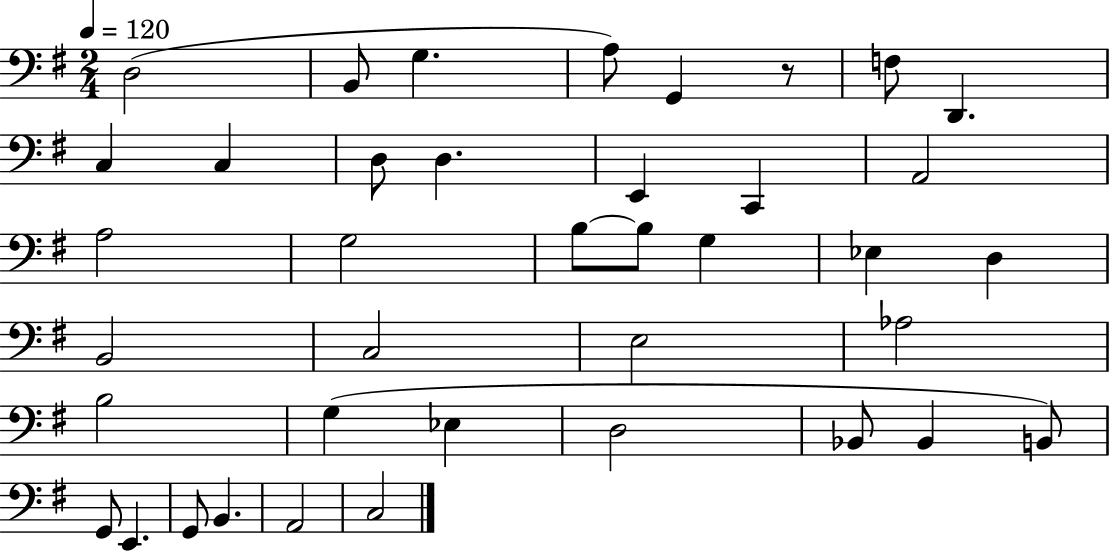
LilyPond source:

{
  \clef bass
  \numericTimeSignature
  \time 2/4
  \key g \major
  \tempo 4 = 120
  d2( | b,8 g4. | a8) g,4 r8 | f8 d,4. | \break c4 c4 | d8 d4. | e,4 c,4 | a,2 | \break a2 | g2 | b8~ b8 g4 | ees4 d4 | \break b,2 | c2 | e2 | aes2 | \break b2 | g4( ees4 | d2 | bes,8 bes,4 b,8) | \break g,8 e,4. | g,8 b,4. | a,2 | c2 | \break \bar "|."
}